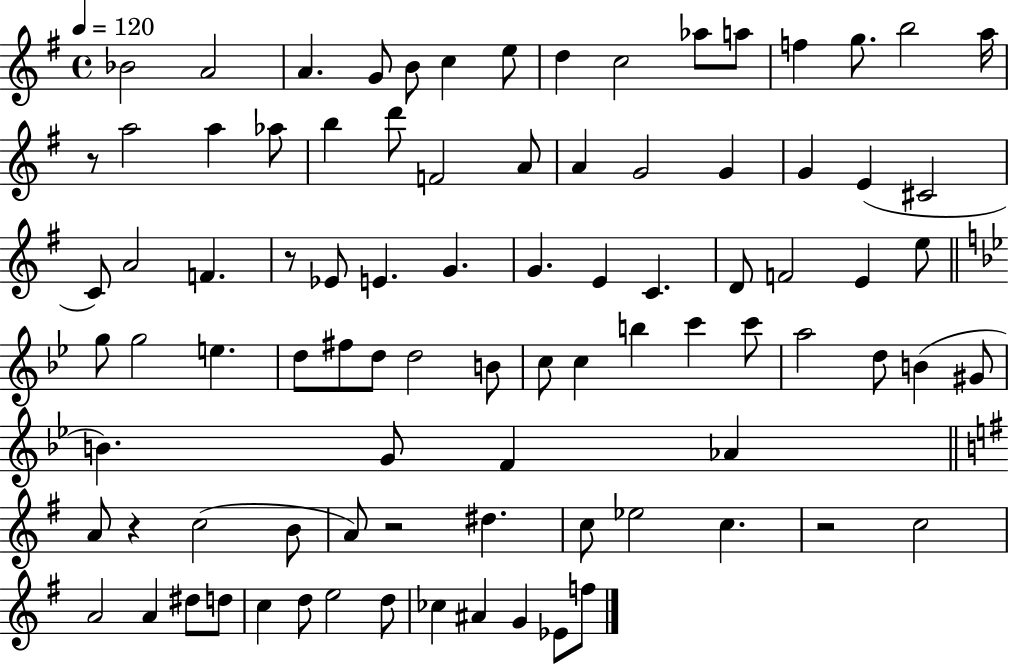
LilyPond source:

{
  \clef treble
  \time 4/4
  \defaultTimeSignature
  \key g \major
  \tempo 4 = 120
  bes'2 a'2 | a'4. g'8 b'8 c''4 e''8 | d''4 c''2 aes''8 a''8 | f''4 g''8. b''2 a''16 | \break r8 a''2 a''4 aes''8 | b''4 d'''8 f'2 a'8 | a'4 g'2 g'4 | g'4 e'4( cis'2 | \break c'8) a'2 f'4. | r8 ees'8 e'4. g'4. | g'4. e'4 c'4. | d'8 f'2 e'4 e''8 | \break \bar "||" \break \key bes \major g''8 g''2 e''4. | d''8 fis''8 d''8 d''2 b'8 | c''8 c''4 b''4 c'''4 c'''8 | a''2 d''8 b'4( gis'8 | \break b'4.) g'8 f'4 aes'4 | \bar "||" \break \key g \major a'8 r4 c''2( b'8 | a'8) r2 dis''4. | c''8 ees''2 c''4. | r2 c''2 | \break a'2 a'4 dis''8 d''8 | c''4 d''8 e''2 d''8 | ces''4 ais'4 g'4 ees'8 f''8 | \bar "|."
}